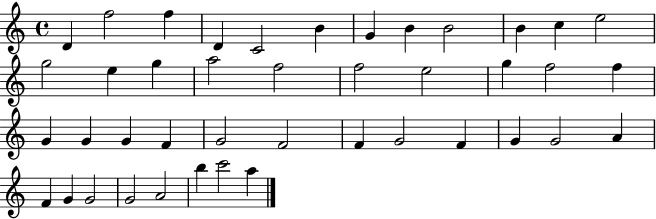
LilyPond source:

{
  \clef treble
  \time 4/4
  \defaultTimeSignature
  \key c \major
  d'4 f''2 f''4 | d'4 c'2 b'4 | g'4 b'4 b'2 | b'4 c''4 e''2 | \break g''2 e''4 g''4 | a''2 f''2 | f''2 e''2 | g''4 f''2 f''4 | \break g'4 g'4 g'4 f'4 | g'2 f'2 | f'4 g'2 f'4 | g'4 g'2 a'4 | \break f'4 g'4 g'2 | g'2 a'2 | b''4 c'''2 a''4 | \bar "|."
}